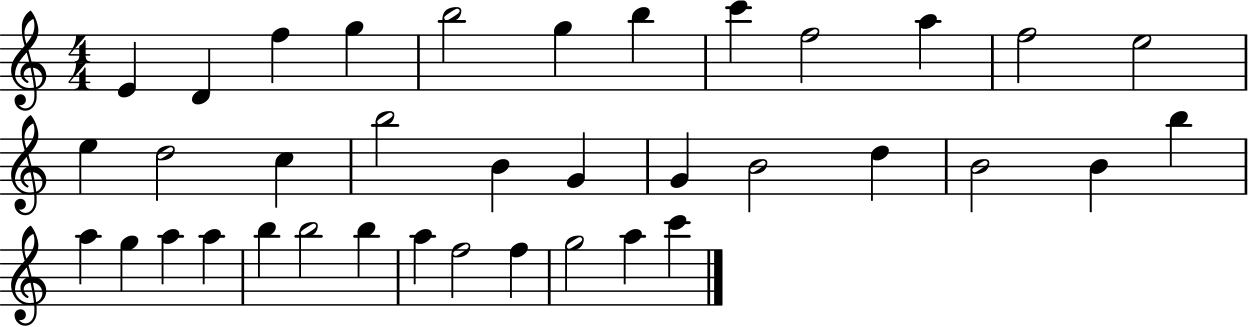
{
  \clef treble
  \numericTimeSignature
  \time 4/4
  \key c \major
  e'4 d'4 f''4 g''4 | b''2 g''4 b''4 | c'''4 f''2 a''4 | f''2 e''2 | \break e''4 d''2 c''4 | b''2 b'4 g'4 | g'4 b'2 d''4 | b'2 b'4 b''4 | \break a''4 g''4 a''4 a''4 | b''4 b''2 b''4 | a''4 f''2 f''4 | g''2 a''4 c'''4 | \break \bar "|."
}